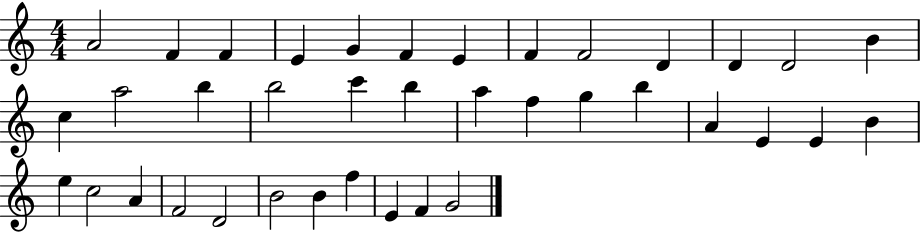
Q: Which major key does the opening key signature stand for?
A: C major